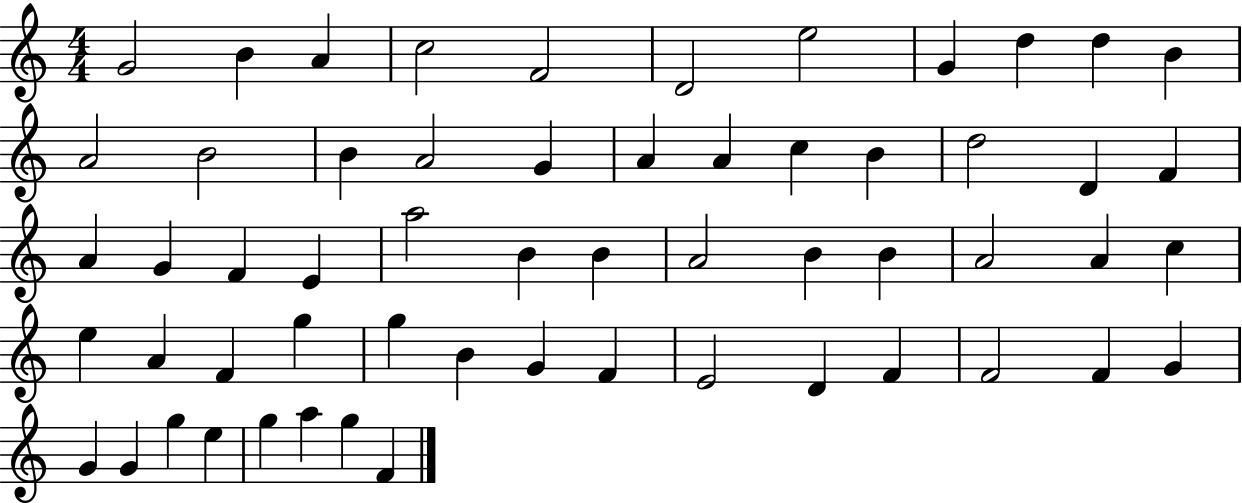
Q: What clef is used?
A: treble